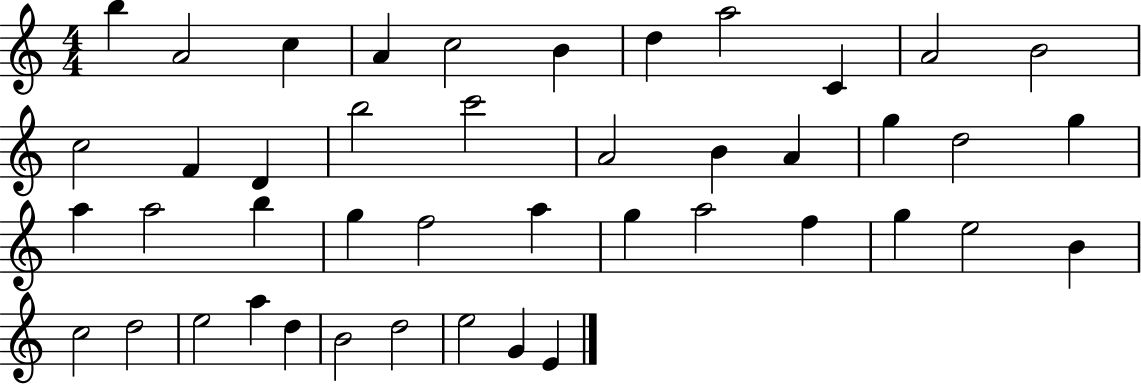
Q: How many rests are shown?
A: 0